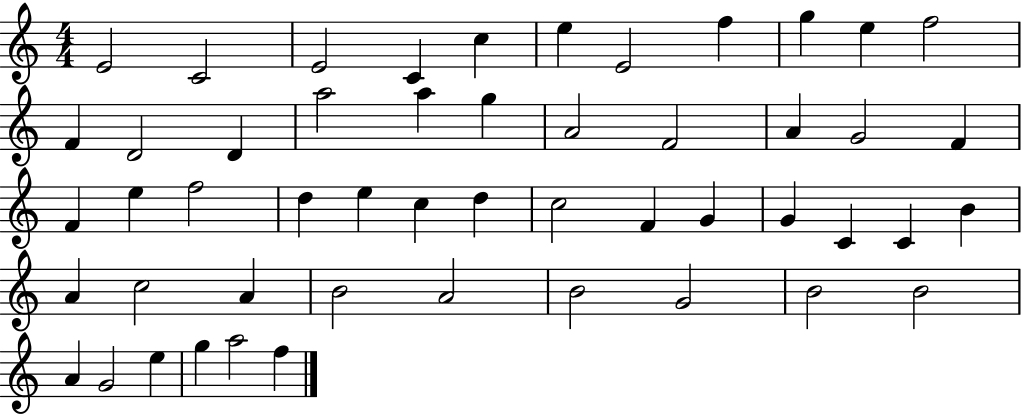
E4/h C4/h E4/h C4/q C5/q E5/q E4/h F5/q G5/q E5/q F5/h F4/q D4/h D4/q A5/h A5/q G5/q A4/h F4/h A4/q G4/h F4/q F4/q E5/q F5/h D5/q E5/q C5/q D5/q C5/h F4/q G4/q G4/q C4/q C4/q B4/q A4/q C5/h A4/q B4/h A4/h B4/h G4/h B4/h B4/h A4/q G4/h E5/q G5/q A5/h F5/q